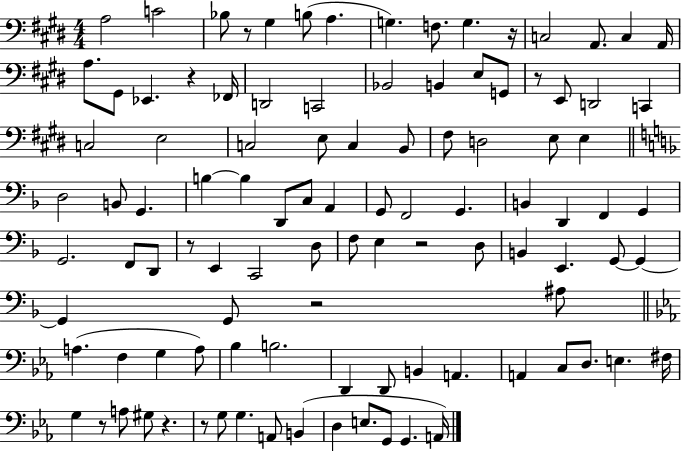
X:1
T:
M:4/4
L:1/8
K:E clef=bass
A,4 =C4 | _B, z G,2 (=B, A,3 | =G,3) =F,3/2 =G,3 z/2 | =C,4 A,,3/2 =C,2 A,,/2 |
A,3/2 G,, _E,,3 z2 _F,,/2 | =D,,4 =C,,4 | _B,,4 =B,,2 E, =G,, | z E,, =D,,4 =C,,2 |
=C,4 E,4 | =C,4 E, =C,2 B,, | F, =D,4 E, E,2 ||
K:Dm clef=bass
D,4 =B,, G,,3 | =B,2- =B,2 D,, C, A,,2 | G,, F,,4 G,,3 | =B,,2 D,,2 F,,2 G,,2 |
G,,6 F,, D,, | z E,,2 C,,4 D, | F, E,2 z4 D, | =B,,2 E,,3 G,,- G,,2- |
G,,2 G,, z4 ^A, ||
K:Eb clef=bass
(=A,3 F,2 G,2 =A,) | B,2 =B,6 | D,,2 D,, =B,,2 =A,,3 | =A,,2 C, D,3/2 =E,3 ^F,/2 |
G,2 z =A, ^G, z3 | z G, G,3 =A,, (=B,,2 | D,2 =E,3/2 G,, G,,3 =A,,/2) |]